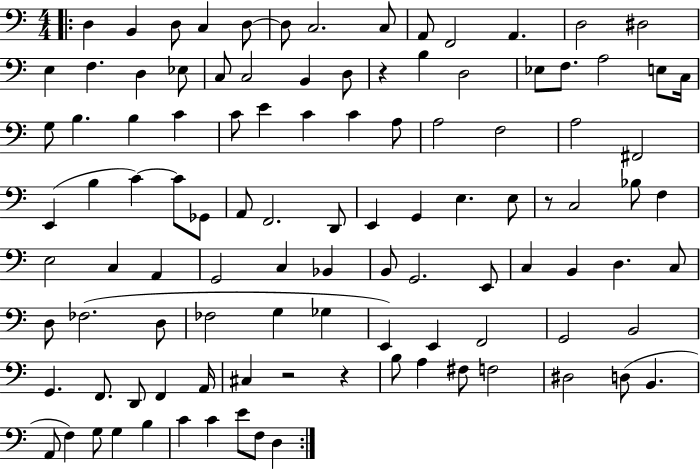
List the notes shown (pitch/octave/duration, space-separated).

D3/q B2/q D3/e C3/q D3/e D3/e C3/h. C3/e A2/e F2/h A2/q. D3/h D#3/h E3/q F3/q. D3/q Eb3/e C3/e C3/h B2/q D3/e R/q B3/q D3/h Eb3/e F3/e. A3/h E3/e C3/s G3/e B3/q. B3/q C4/q C4/e E4/q C4/q C4/q A3/e A3/h F3/h A3/h F#2/h E2/q B3/q C4/q C4/e Gb2/e A2/e F2/h. D2/e E2/q G2/q E3/q. E3/e R/e C3/h Bb3/e F3/q E3/h C3/q A2/q G2/h C3/q Bb2/q B2/e G2/h. E2/e C3/q B2/q D3/q. C3/e D3/e Fb3/h. D3/e Fb3/h G3/q Gb3/q E2/q E2/q F2/h G2/h B2/h G2/q. F2/e. D2/e F2/q A2/s C#3/q R/h R/q B3/e A3/q F#3/e F3/h D#3/h D3/e B2/q. A2/e F3/q G3/e G3/q B3/q C4/q C4/q E4/e F3/e D3/q